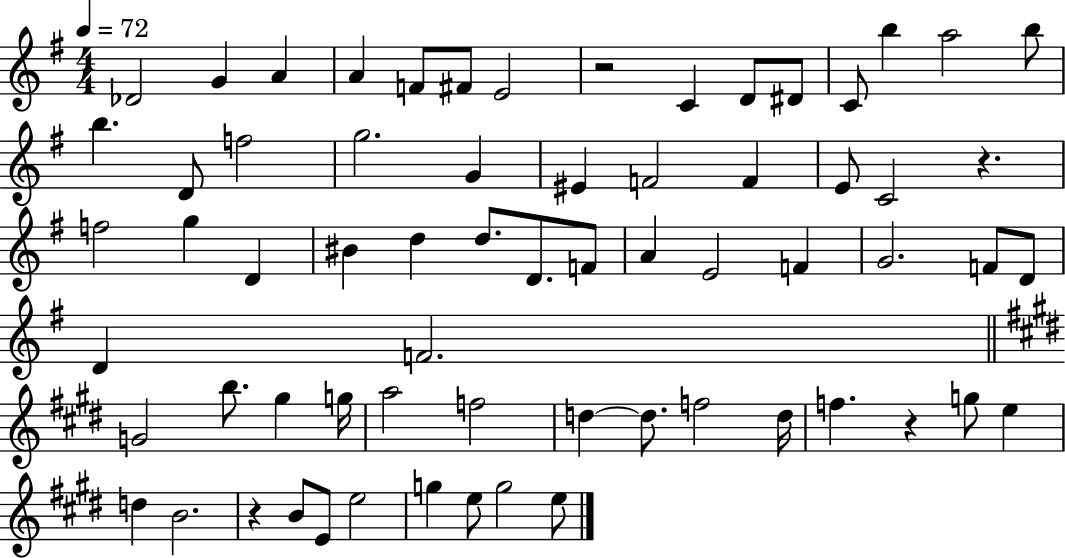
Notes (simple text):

Db4/h G4/q A4/q A4/q F4/e F#4/e E4/h R/h C4/q D4/e D#4/e C4/e B5/q A5/h B5/e B5/q. D4/e F5/h G5/h. G4/q E#4/q F4/h F4/q E4/e C4/h R/q. F5/h G5/q D4/q B#4/q D5/q D5/e. D4/e. F4/e A4/q E4/h F4/q G4/h. F4/e D4/e D4/q F4/h. G4/h B5/e. G#5/q G5/s A5/h F5/h D5/q D5/e. F5/h D5/s F5/q. R/q G5/e E5/q D5/q B4/h. R/q B4/e E4/e E5/h G5/q E5/e G5/h E5/e